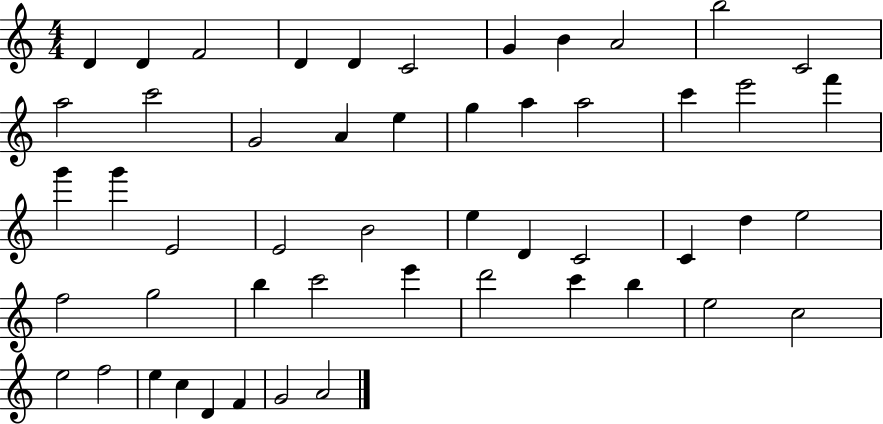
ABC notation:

X:1
T:
M:4/4
L:1/8
K:C
D2 D2 F4 | D2 D2 C4 | G2 B2 A4 | b4 C4 |
a4 c'4 | G4 A2 e2 | g2 a2 a4 | c'2 e'4 f'2 |
g'2 g'2 E4 | E4 B4 | e2 D2 C4 | C2 d2 e4 |
f4 g4 | b2 c'4 e'2 | d'4 c'2 b2 | e4 c4 |
e4 f4 | e2 c2 D2 F2 | G4 A4 |]